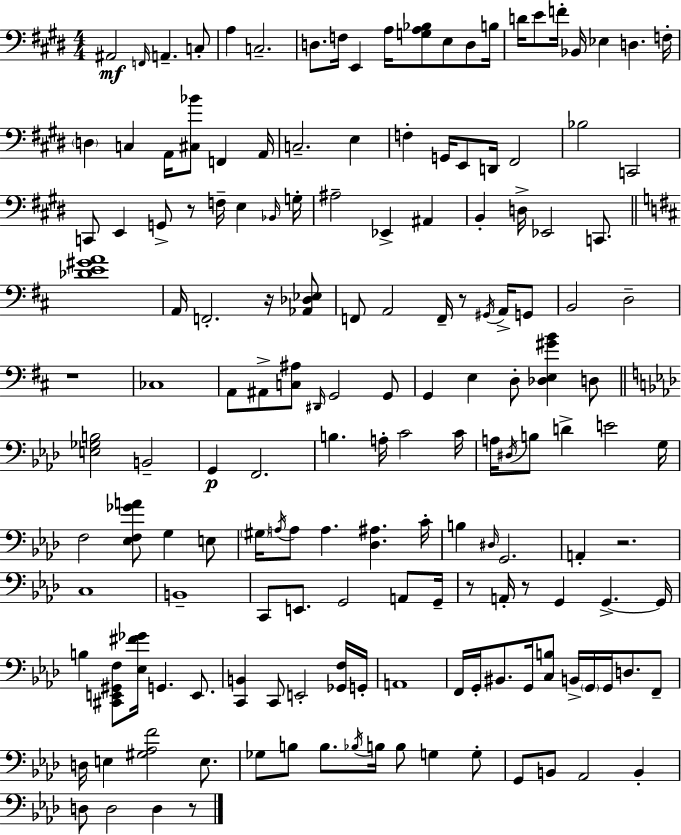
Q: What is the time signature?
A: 4/4